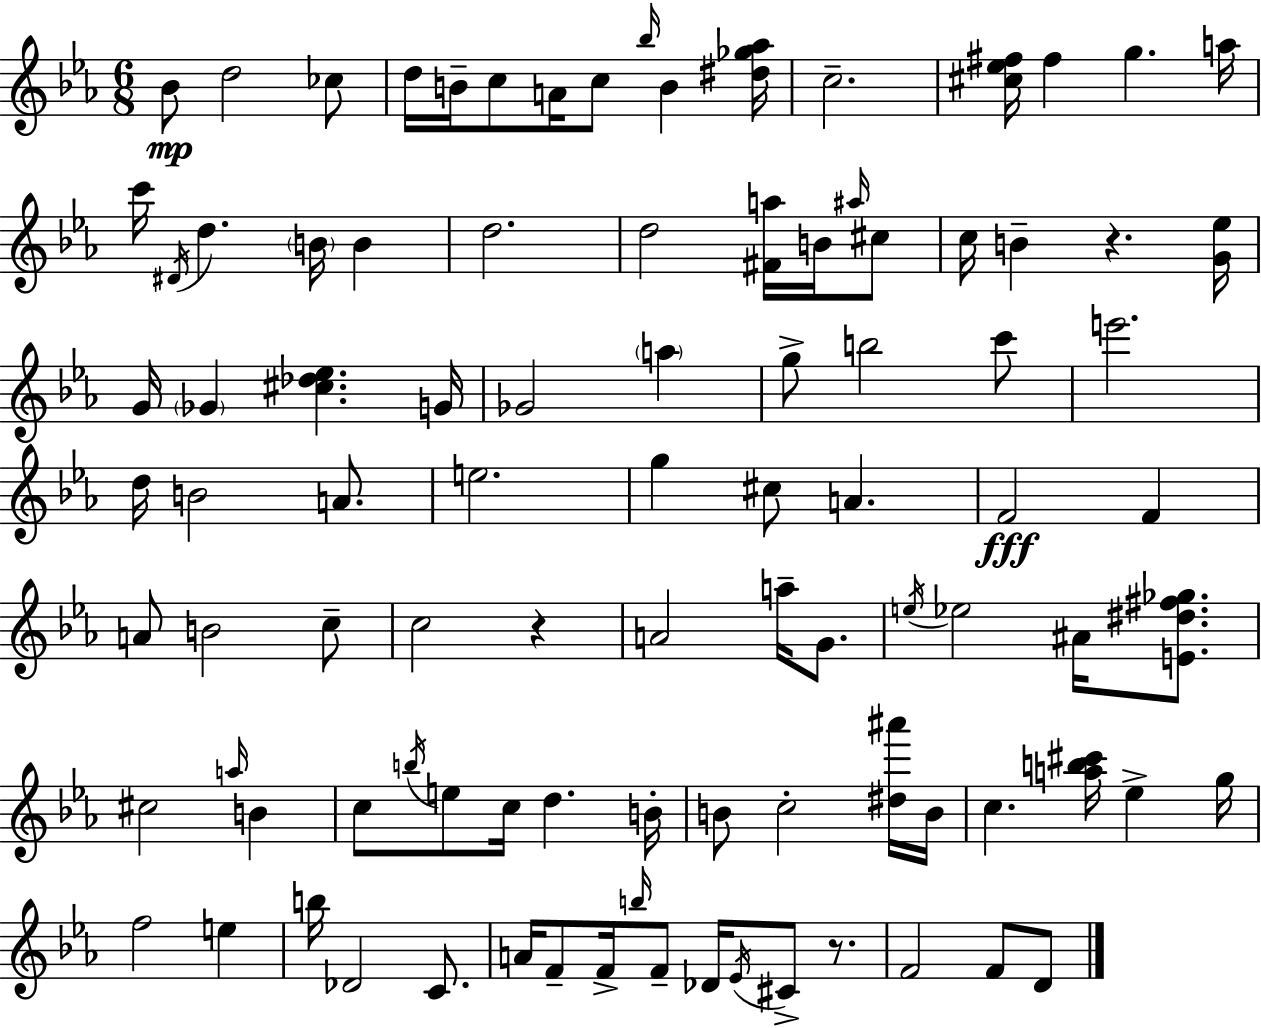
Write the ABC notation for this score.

X:1
T:
M:6/8
L:1/8
K:Eb
!mp!B d4 _c | d/2 !tenuto!=B/2 c =A/2 c {_b/2} =B2 [^d_g_a]/2 | !tenuto!c6 | [^ce^f]/2 ^f2 g3 =a/2 |
c'/2 {/^D/2} =d3 =B/2 =B2 | d6 | d4 [^F=a]/2 =B/2 {^a/2} ^c | c/2 !tenuto!=B2 z3 [Ge]/2 |
G/2 _G2 [^c_de]3 =G/2 | _G4 =a2 | !accent!g =b4 c' | =e'6 |
d/2 =B4 =A3/2 | =e6 | g2 ^c =A3 | !fff!F4 F2 |
=A =B4 !tenuto!c | c4 z2 | =A4 !tenuto!=a/2 G3/2 | {/=e/2} _e4 ^A/2 [=E^d^f_g]3/2 |
^c4 {=a/2} =B2 | c {/=b/2} =e c/2 d3 .=B/2 | =B .c4 [^d^a']/2 =B/2 | c3 [=a=b^c']/2 !accent!e2 g/2 |
f4 =e2 | =b/2 _D4 C3/2 | =A/2 !tenuto!F !accent!F/2 {=b/2} !tenuto!F _D/2 {/E/2} !accent!^C z3/2 | F4 F D |]